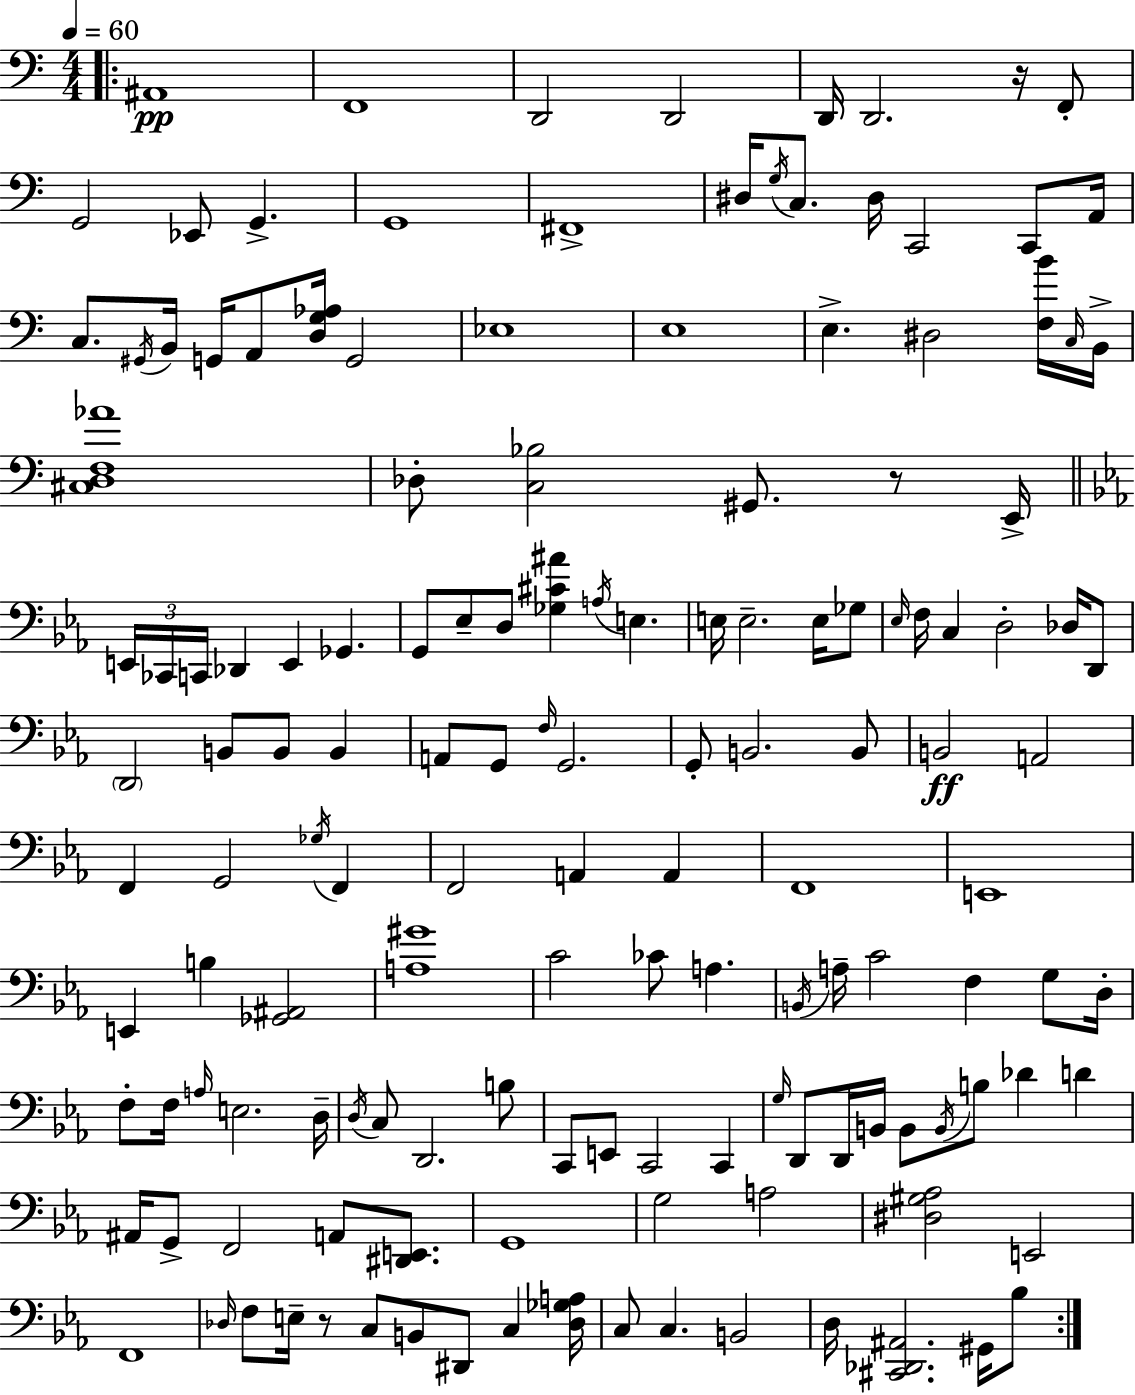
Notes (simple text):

A#2/w F2/w D2/h D2/h D2/s D2/h. R/s F2/e G2/h Eb2/e G2/q. G2/w F#2/w D#3/s {G3/s} C3/e. D#3/s C2/h C2/e A2/s C3/e. {G#2/s} B2/s G2/s A2/e [D3,G3,Ab3]/s G2/h Eb3/w E3/w E3/q. D#3/h [F3,B4]/s {C3/s} B2/s [C#3,D3,F3,Ab4]/w Db3/e [C3,Bb3]/h G#2/e. R/e E2/s 3(E2/s Cb2/s C2/s) Db2/q E2/q Gb2/q. G2/e Eb3/e D3/e [Gb3,C#4,A#4]/q {A3/s} E3/q. E3/s E3/h. E3/s Gb3/e {Eb3/s} F3/s C3/q D3/h Db3/s D2/e D2/h B2/e B2/e B2/q A2/e G2/e {F3/s} G2/h. G2/e B2/h. B2/e B2/h A2/h F2/q G2/h {Gb3/s} F2/q F2/h A2/q A2/q F2/w E2/w E2/q B3/q [Gb2,A#2]/h [A3,G#4]/w C4/h Cb4/e A3/q. {B2/s} A3/s C4/h F3/q G3/e D3/s F3/e F3/s {A3/s} E3/h. D3/s {D3/s} C3/e D2/h. B3/e C2/e E2/e C2/h C2/q {G3/s} D2/e D2/s B2/s B2/e {B2/s} B3/e Db4/q D4/q A#2/s G2/e F2/h A2/e [D#2,E2]/e. G2/w G3/h A3/h [D#3,G#3,Ab3]/h E2/h F2/w {Db3/s} F3/e E3/s R/e C3/e B2/e D#2/e C3/q [Db3,Gb3,A3]/s C3/e C3/q. B2/h D3/s [C#2,Db2,A#2]/h. G#2/s Bb3/e